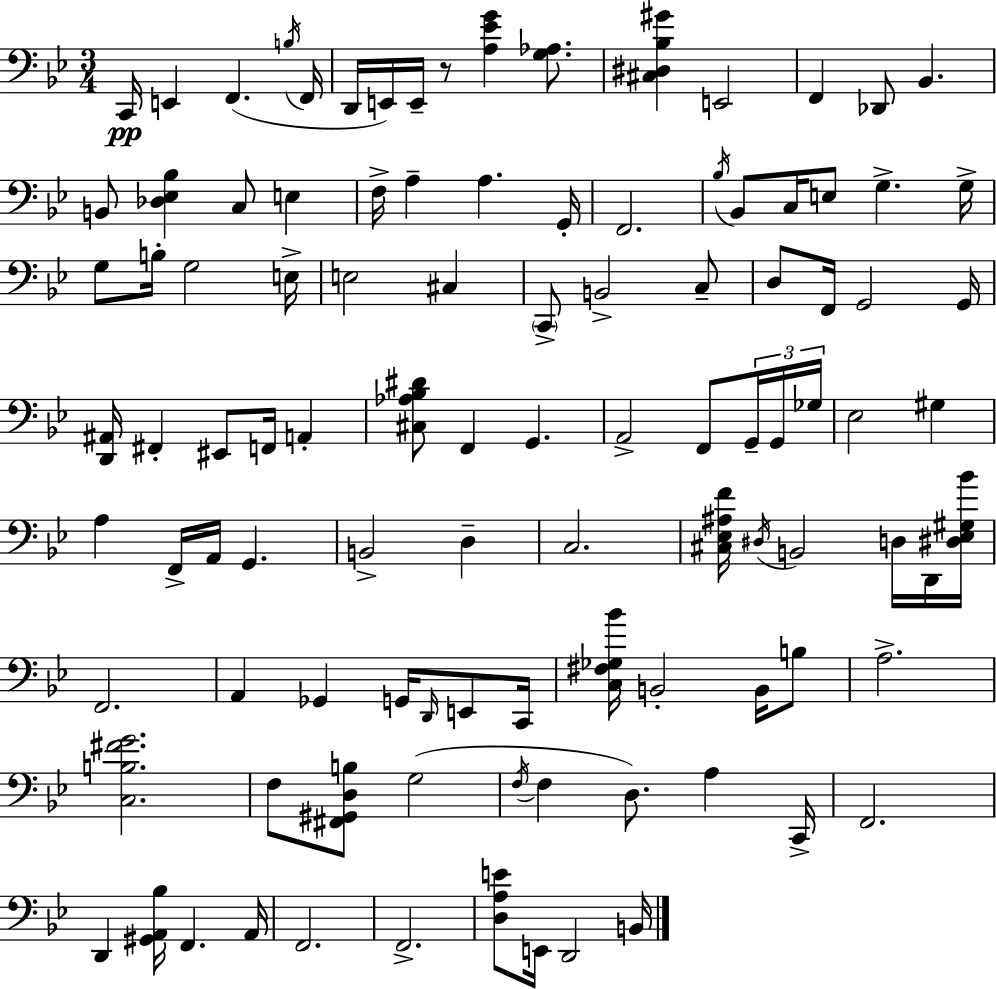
X:1
T:
M:3/4
L:1/8
K:Bb clef=bass
!pp!C,,/2 =E,,2 (F,,3 {/=B,/2} F,,/2 | D,,/2 =E,,/2) !tenuto!=E,,/2 z [A,_EG]2 [G,_A,]3/2 | [^C,^D,B,^G]2 =E,,4 | F,,2 _D,, B,,3 |
=B,, [_D,E,_B,]2 C, =E,2 | !accent!F,/2 !tenuto!A,2 A,3 .G,,/2 | F,,6 | {/B,/2} B,, C,/2 =E, !accent!G,3 !accent!G,/2 |
G, .=B,/2 G,4 !accent!=E,/2 | =E,4 ^C,2 | !accent!C,, !accent!=B,,4 !tenuto!C, | D, F,,/2 G,,4 G,,/2 |
[D,,^A,,]/2 .^F,,2 ^E,, =F,,/2 .=A,,2 | [^C,_A,B,^D] F,,2 G,,3 | !accent!A,,4 F,, (3!tenuto!G,,/2 G,,/2 _G,/2 | E,4 ^G,2 |
A,2 !accent!F,,/2 A,,/2 G,,3 | !accent!=B,,4 !tenuto!D,2 | C,6 | [^C,E,^A,F]/2 {/^D,/2} =B,,4 =D,/2 =D,,/2 [^D,E,^G,_B]/2 |
F,,6 | A,,2 _G,,2 =G,,/2 {D,,/2} =E,, C,,/2 | [C,^F,_G,B]/2 .=B,,4 =B,,/2 =B, | !accent!A,6 |
[C,=B,^FG]6 | F, [^F,,^G,,D,=B,] (=G,4 | {/F,/2} F,2 D,3/2) A,2 !accent!C,,/2 | F,,6 |
D,,2 [^G,,A,,B,]/2 F,,3 A,,/2 | F,,6 | !accent!F,,6 | [D,A,=E] =E,,/2 D,,4 =B,,/2 |]